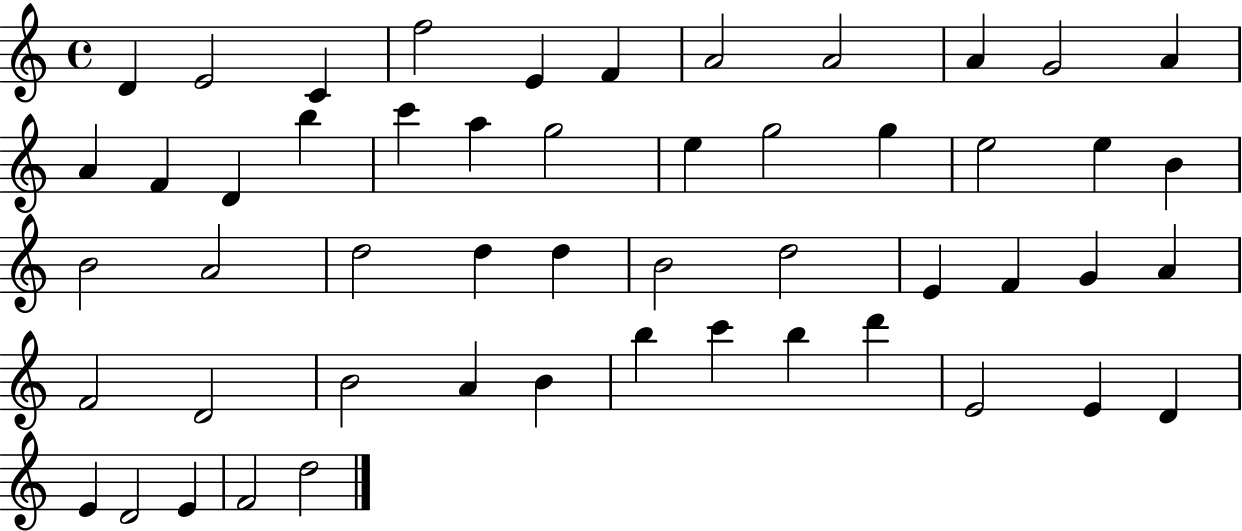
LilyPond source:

{
  \clef treble
  \time 4/4
  \defaultTimeSignature
  \key c \major
  d'4 e'2 c'4 | f''2 e'4 f'4 | a'2 a'2 | a'4 g'2 a'4 | \break a'4 f'4 d'4 b''4 | c'''4 a''4 g''2 | e''4 g''2 g''4 | e''2 e''4 b'4 | \break b'2 a'2 | d''2 d''4 d''4 | b'2 d''2 | e'4 f'4 g'4 a'4 | \break f'2 d'2 | b'2 a'4 b'4 | b''4 c'''4 b''4 d'''4 | e'2 e'4 d'4 | \break e'4 d'2 e'4 | f'2 d''2 | \bar "|."
}